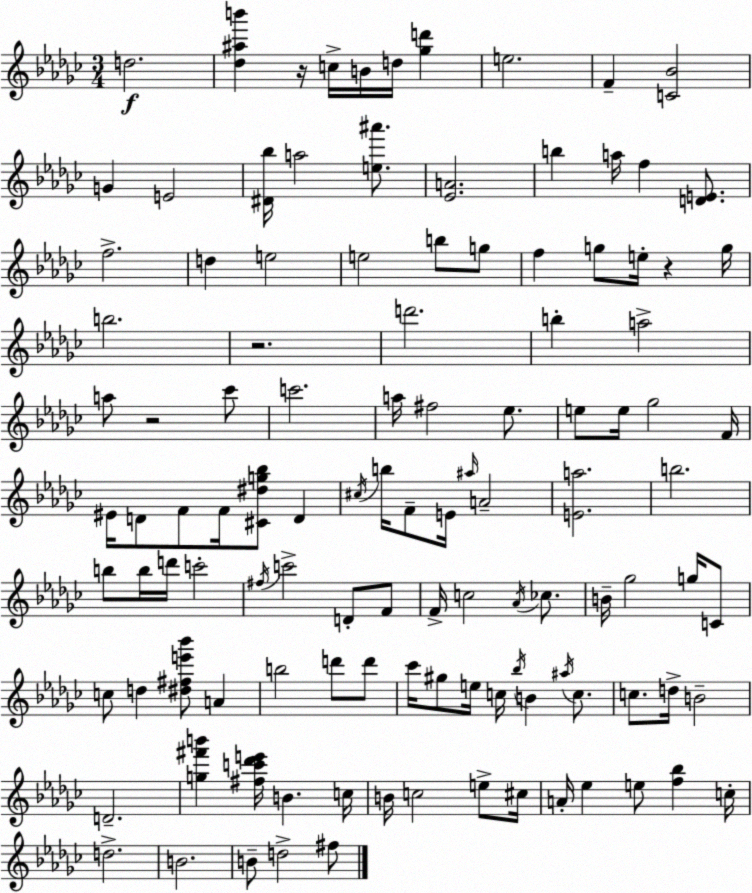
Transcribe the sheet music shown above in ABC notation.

X:1
T:
M:3/4
L:1/8
K:Ebm
!f!=d6 | [d^a=b']2 z/2 !accent!=c/2 =B/2 =d/2 [g=d']2 | =e6 | !tenuto!F2 [=CB]4 |
=G2 =E4 | [^Db]/2 =a4 [=e^a']3/2 | [E=A]6 | =b2 =a/2 f2 [=D=E]3/2 |
!accent!f6 | =d2 =e4 | =e4 =b =g | f2 =g .=e/2 z2 =g/2 |
=b6 | z6 | =d'6 | .=b2 !accent!=a4 |
=a z4 c' | =c'6 | =a/2 ^f4 e3/2 | =e =e/2 g4 F/2 |
^E/2 =D F F/2 [^C^d=gb] =D2 | {/^c/2} =b/2 !tenuto!F =E/2 {^a/2} !tenuto!=A4 | [=E=a]6 | =b6 |
=b =b/2 =d'/2 .=c'4 | {/^f/2} !accent!=c'4 .=D =F | !accent!F/2 =c4 {/A/2} _c3/2 | !tenuto!=B/2 g4 =g/2 =C |
=c =d2 [^d^f=e'b'] =A2 | =b4 =d' =d' | c'/2 ^g =e/2 =c/2 {/b/2} =B2 {/^a/2} =c3/2 | =c3/2 !accent!=d/2 !tenuto!=B4 |
!tenuto!=D6 | [=g^f'=b']2 [^f=c'd'=e']/2 =B3 =c/2 | =B/2 =c4 !accent!=e ^c/2 | .=A/2 e2 =e [fb]2 .=c/2 |
!accent!=d6 | =B6 | !tenuto!=B !accent!=d4 ^f |]